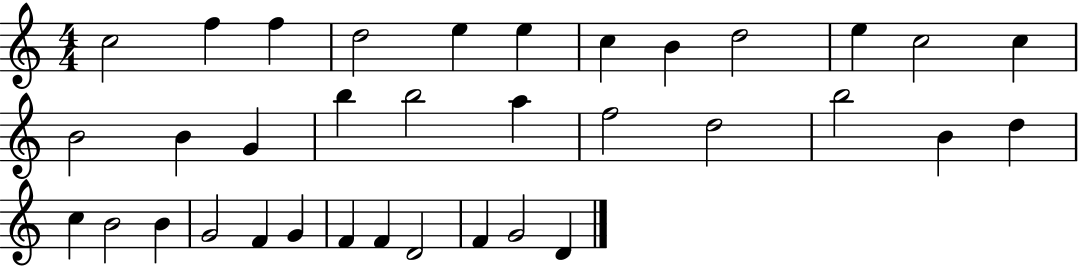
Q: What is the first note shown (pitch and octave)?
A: C5